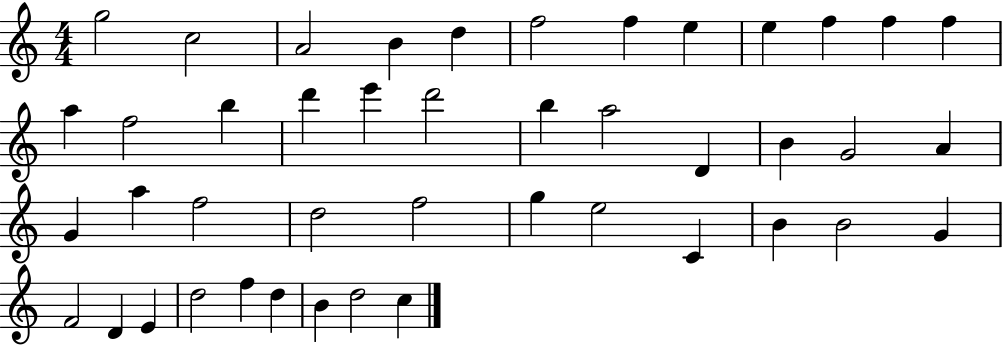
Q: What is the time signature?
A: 4/4